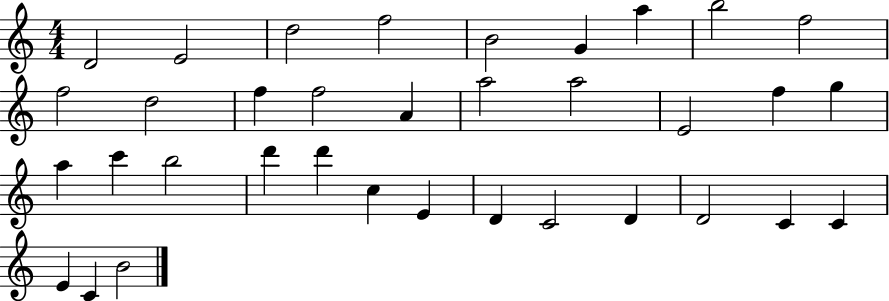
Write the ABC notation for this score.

X:1
T:
M:4/4
L:1/8
K:C
D4 E4 | d4 f4 | B4 G2 a2 | b4 f4 |
f4 d4 | f2 f4 A2 | a4 a4 | E4 f2 g2 |
a2 c'2 b4 | d'2 d'2 c2 E2 | D2 C4 D2 | D4 C2 C2 |
E2 C2 B4 |]